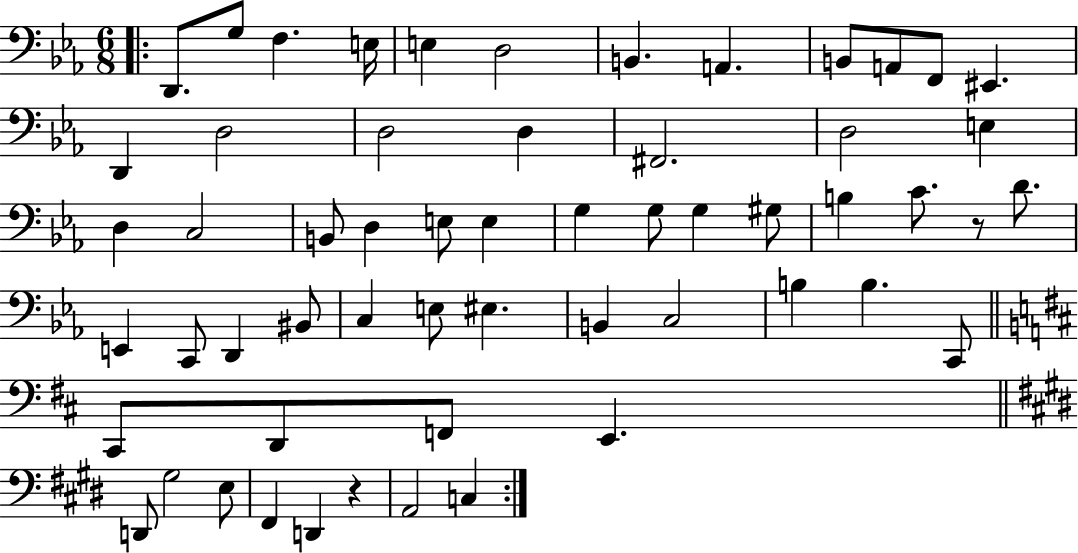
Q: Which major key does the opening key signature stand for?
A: Eb major